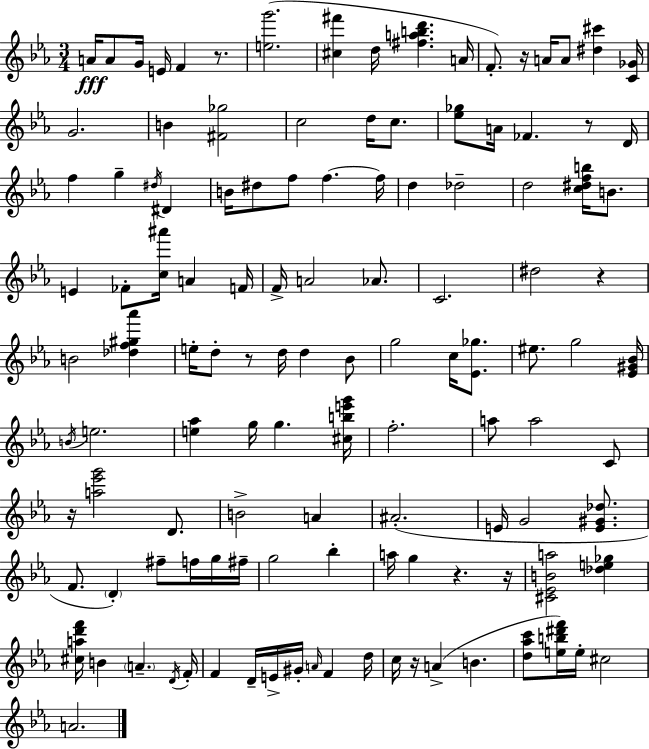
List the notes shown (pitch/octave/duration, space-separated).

A4/s A4/e G4/s E4/s F4/q R/e. [E5,G6]/h. [C#5,F#6]/q D5/s [F#5,A5,B5,D6]/q. A4/s F4/e. R/s A4/s A4/e [D#5,C#6]/q [C4,Gb4]/s G4/h. B4/q [F#4,Gb5]/h C5/h D5/s C5/e. [Eb5,Gb5]/e A4/s Fb4/q. R/e D4/s F5/q G5/q {D#5/s} D#4/q B4/s D#5/e F5/e F5/q. F5/s D5/q Db5/h D5/h [C5,D#5,F5,B5]/s B4/e. E4/q Fb4/e [C5,A#6]/s A4/q F4/s F4/s A4/h Ab4/e. C4/h. D#5/h R/q B4/h [Db5,F5,G#5,Ab6]/q E5/s D5/e R/e D5/s D5/q Bb4/e G5/h C5/s [Eb4,Gb5]/e. E#5/e. G5/h [Eb4,G#4,Bb4]/s {B4/s} E5/h. [E5,Ab5]/q G5/s G5/q. [C#5,B5,E6,G6]/s F5/h. A5/e A5/h C4/e R/s [A5,Eb6,G6]/h D4/e. B4/h A4/q A#4/h. E4/s G4/h [E4,G#4,Db5]/e. F4/e. D4/q F#5/e F5/s G5/s F#5/s G5/h Bb5/q A5/s G5/q R/q. R/s [C#4,Eb4,B4,A5]/h [Db5,E5,Gb5]/q [C#5,A5,D6,F6]/s B4/q A4/q. {D4/s} F4/s F4/q D4/s E4/s G#4/s {A4/s} F4/q D5/s C5/s R/s A4/q B4/q. [D5,Ab5,C6]/e [E5,B5,D#6,F6]/s E5/s C#5/h A4/h.